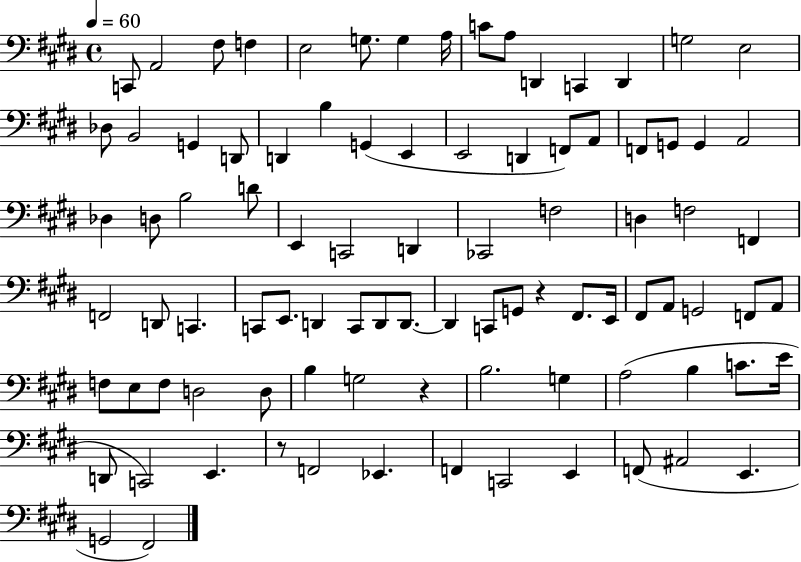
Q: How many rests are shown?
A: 3